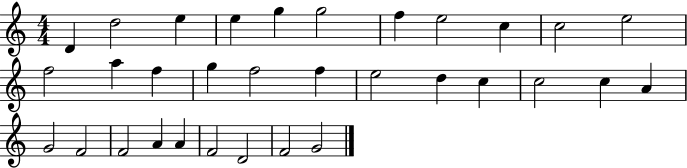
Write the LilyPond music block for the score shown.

{
  \clef treble
  \numericTimeSignature
  \time 4/4
  \key c \major
  d'4 d''2 e''4 | e''4 g''4 g''2 | f''4 e''2 c''4 | c''2 e''2 | \break f''2 a''4 f''4 | g''4 f''2 f''4 | e''2 d''4 c''4 | c''2 c''4 a'4 | \break g'2 f'2 | f'2 a'4 a'4 | f'2 d'2 | f'2 g'2 | \break \bar "|."
}